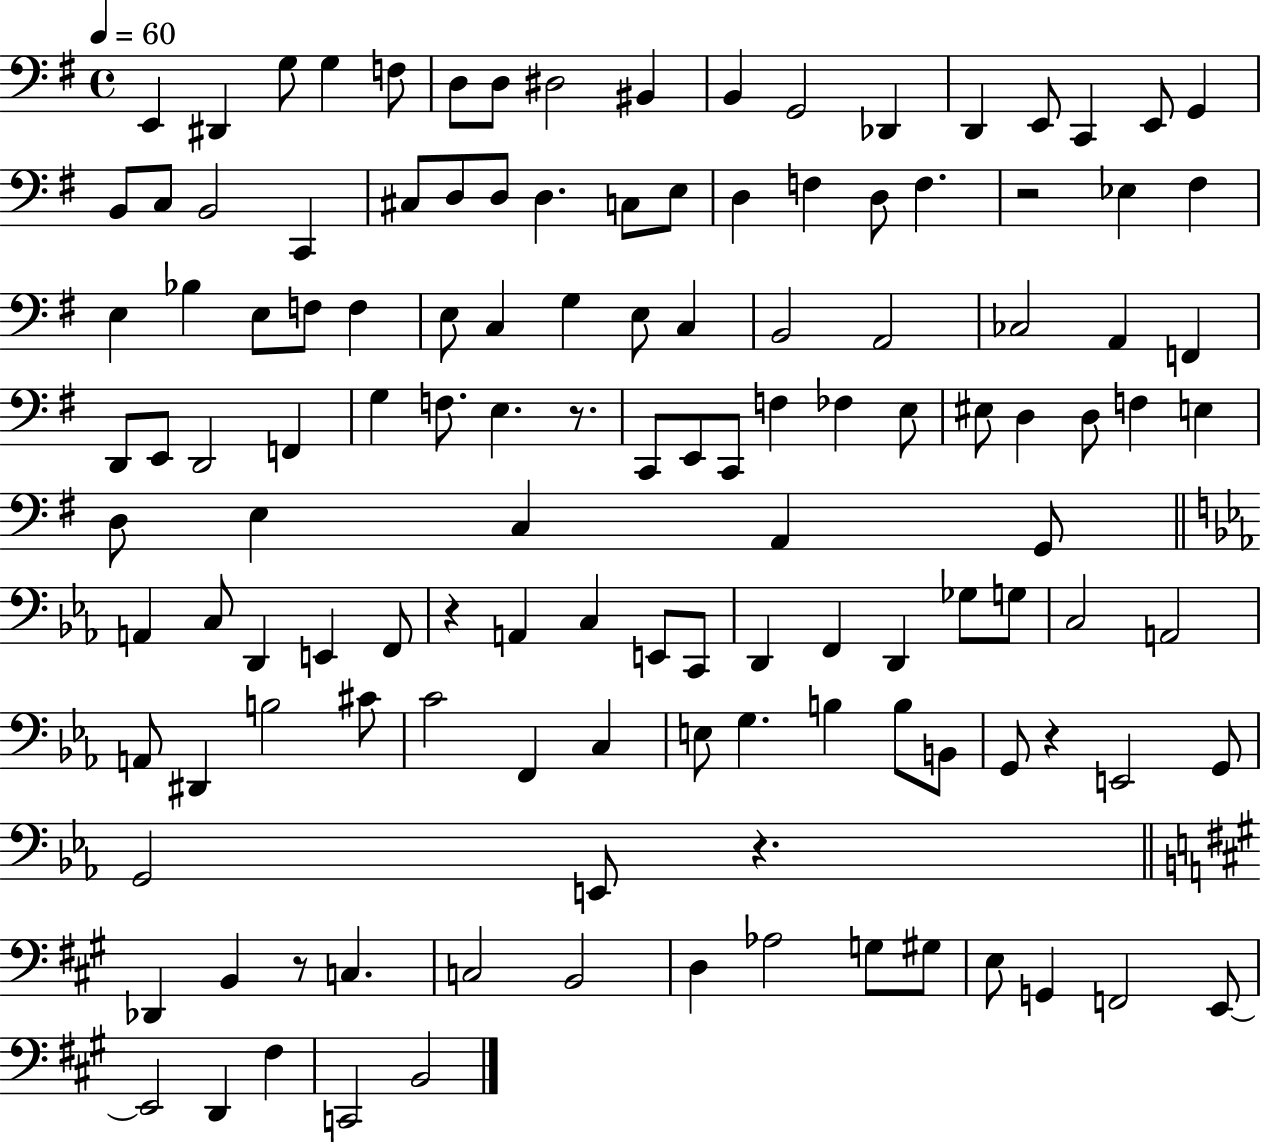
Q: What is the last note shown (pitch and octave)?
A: B2